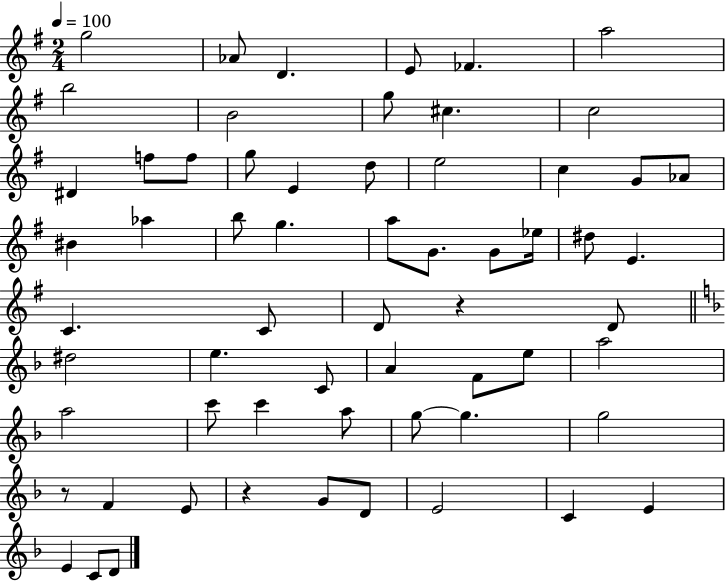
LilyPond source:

{
  \clef treble
  \numericTimeSignature
  \time 2/4
  \key g \major
  \tempo 4 = 100
  g''2 | aes'8 d'4. | e'8 fes'4. | a''2 | \break b''2 | b'2 | g''8 cis''4. | c''2 | \break dis'4 f''8 f''8 | g''8 e'4 d''8 | e''2 | c''4 g'8 aes'8 | \break bis'4 aes''4 | b''8 g''4. | a''8 g'8. g'8 ees''16 | dis''8 e'4. | \break c'4. c'8 | d'8 r4 d'8 | \bar "||" \break \key d \minor dis''2 | e''4. c'8 | a'4 f'8 e''8 | a''2 | \break a''2 | c'''8 c'''4 a''8 | g''8~ g''4. | g''2 | \break r8 f'4 e'8 | r4 g'8 d'8 | e'2 | c'4 e'4 | \break e'4 c'8 d'8 | \bar "|."
}